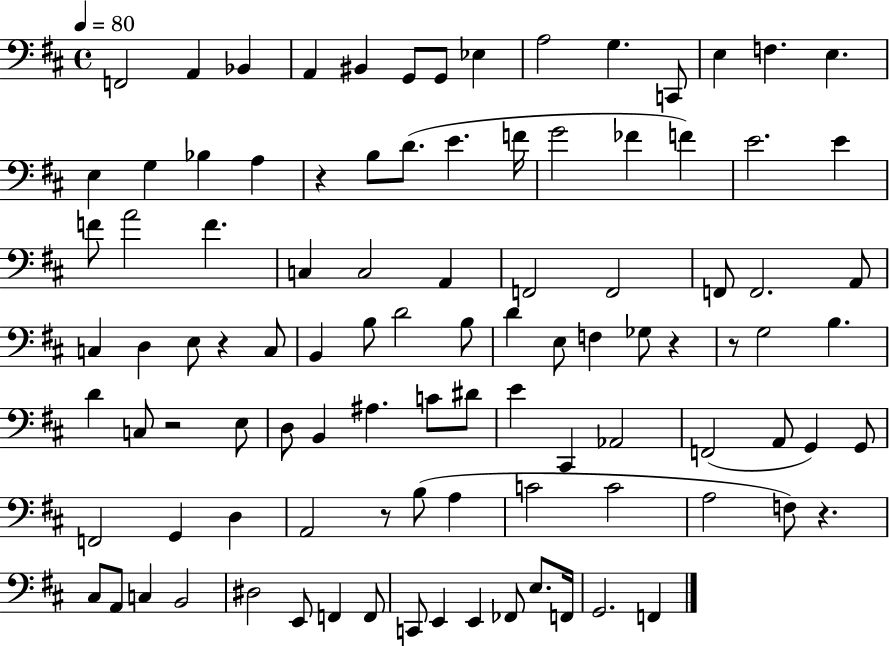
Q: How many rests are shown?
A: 7